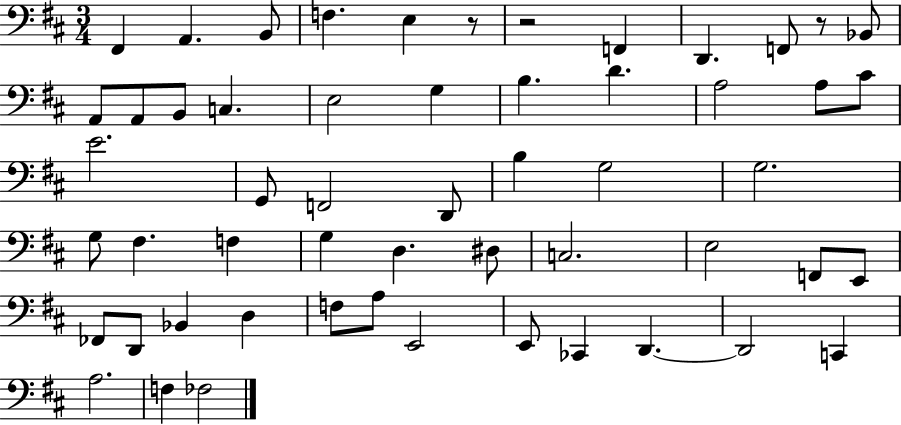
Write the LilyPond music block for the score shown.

{
  \clef bass
  \numericTimeSignature
  \time 3/4
  \key d \major
  fis,4 a,4. b,8 | f4. e4 r8 | r2 f,4 | d,4. f,8 r8 bes,8 | \break a,8 a,8 b,8 c4. | e2 g4 | b4. d'4. | a2 a8 cis'8 | \break e'2. | g,8 f,2 d,8 | b4 g2 | g2. | \break g8 fis4. f4 | g4 d4. dis8 | c2. | e2 f,8 e,8 | \break fes,8 d,8 bes,4 d4 | f8 a8 e,2 | e,8 ces,4 d,4.~ | d,2 c,4 | \break a2. | f4 fes2 | \bar "|."
}